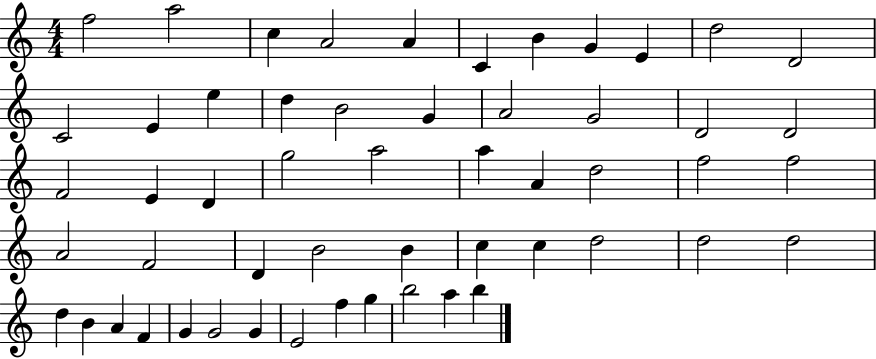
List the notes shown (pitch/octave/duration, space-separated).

F5/h A5/h C5/q A4/h A4/q C4/q B4/q G4/q E4/q D5/h D4/h C4/h E4/q E5/q D5/q B4/h G4/q A4/h G4/h D4/h D4/h F4/h E4/q D4/q G5/h A5/h A5/q A4/q D5/h F5/h F5/h A4/h F4/h D4/q B4/h B4/q C5/q C5/q D5/h D5/h D5/h D5/q B4/q A4/q F4/q G4/q G4/h G4/q E4/h F5/q G5/q B5/h A5/q B5/q